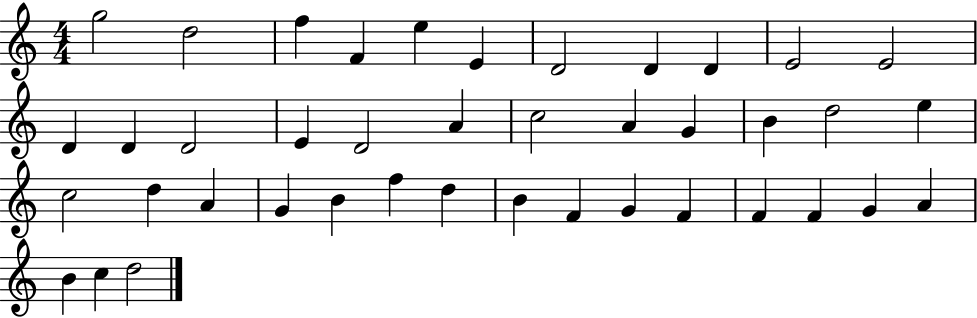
X:1
T:
M:4/4
L:1/8
K:C
g4 d4 | f2 F2 e2 E2 | D4 D2 D2 | E4 E4 |
D2 D2 D4 | E2 D4 A2 | c4 A2 G2 | B2 d4 e2 |
c4 d2 A2 | G2 B2 f2 d2 | B2 F2 G2 F2 | F2 F2 G2 A2 |
B2 c2 d4 |]